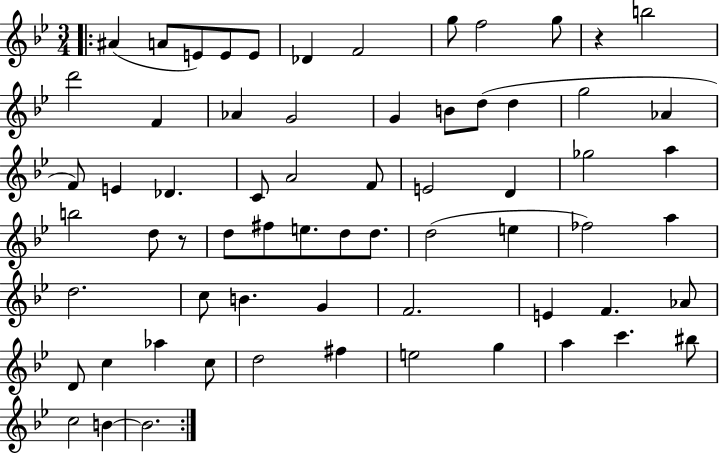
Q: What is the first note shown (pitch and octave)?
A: A#4